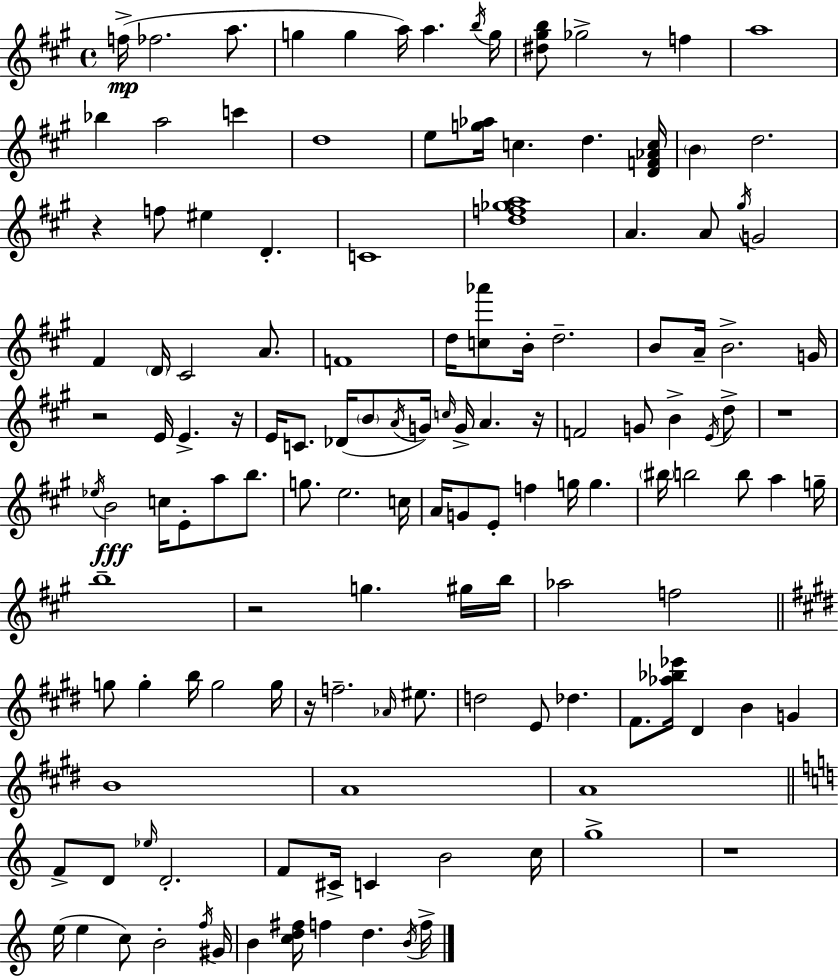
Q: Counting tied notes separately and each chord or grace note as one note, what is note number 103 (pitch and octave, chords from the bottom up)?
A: B4